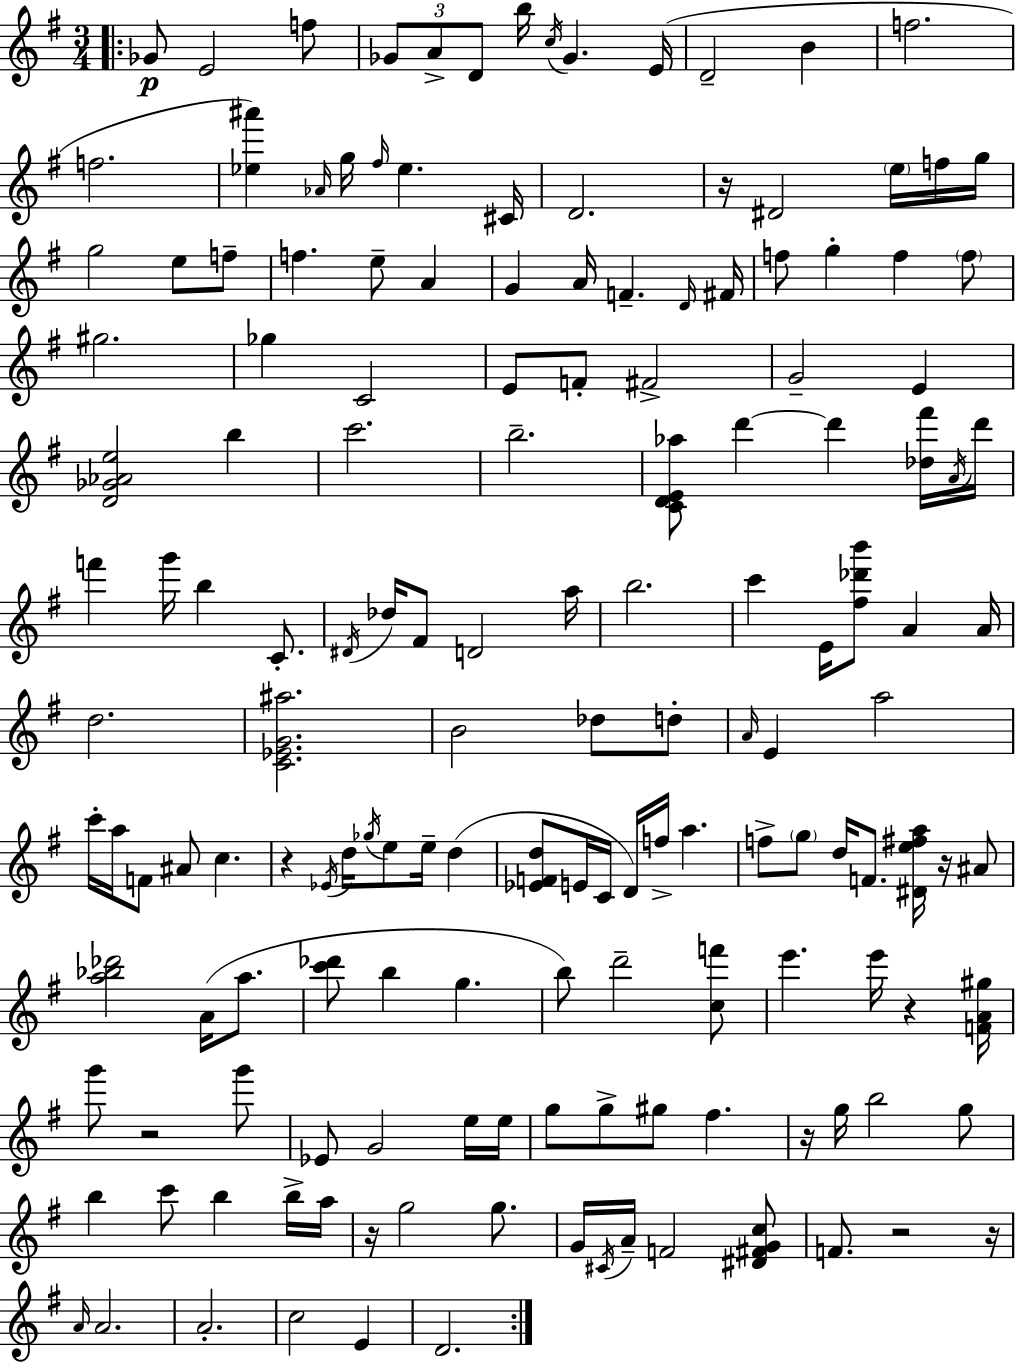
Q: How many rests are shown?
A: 9